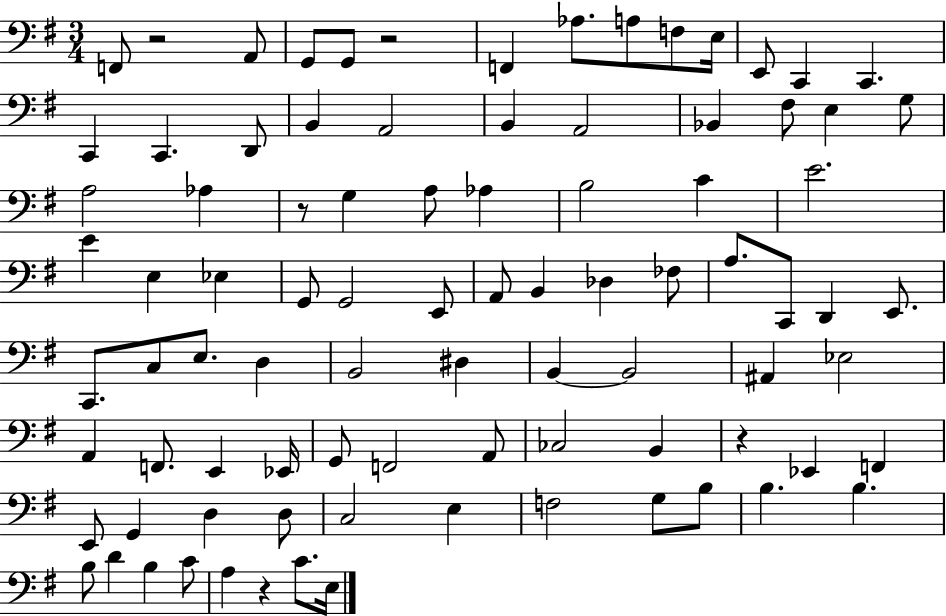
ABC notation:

X:1
T:
M:3/4
L:1/8
K:G clef=bass
=F,, z4 A,, | G,, G,, z4 | =F,,2 _A,3/2 =A, =F, E,/2 | E,, C,,2 C,,3 |
C,,2 C,,3 D,, | B,,2 A,,4 | B,,2 A,,4 | _B,,2 F, E,2 G, |
A,4 _A,2 | z G,2 A, _A,2 | B,4 C2 | E6 |
E2 E,2 _E,2 | G,, G,,4 E,, | A,, B,,2 _D,2 _F, | A,3/2 C,, D,,2 E,,3/2 |
C,,3/2 C, E,3/2 D,2 | B,,4 ^D,2 | B,,2- B,,4 | ^A,,2 _E,4 |
A,,2 =F,,3/2 E,,2 _E,,/2 | G,, =F,,4 A,, | _C,4 B,,2 | z2 _E,,2 =F,,2 |
E,, G,,2 D,2 D, | C,4 E,2 | =F,4 G, B, | B,3 B,3 |
B, D2 B,2 C | A,2 z2 C3/2 E,/2 |]